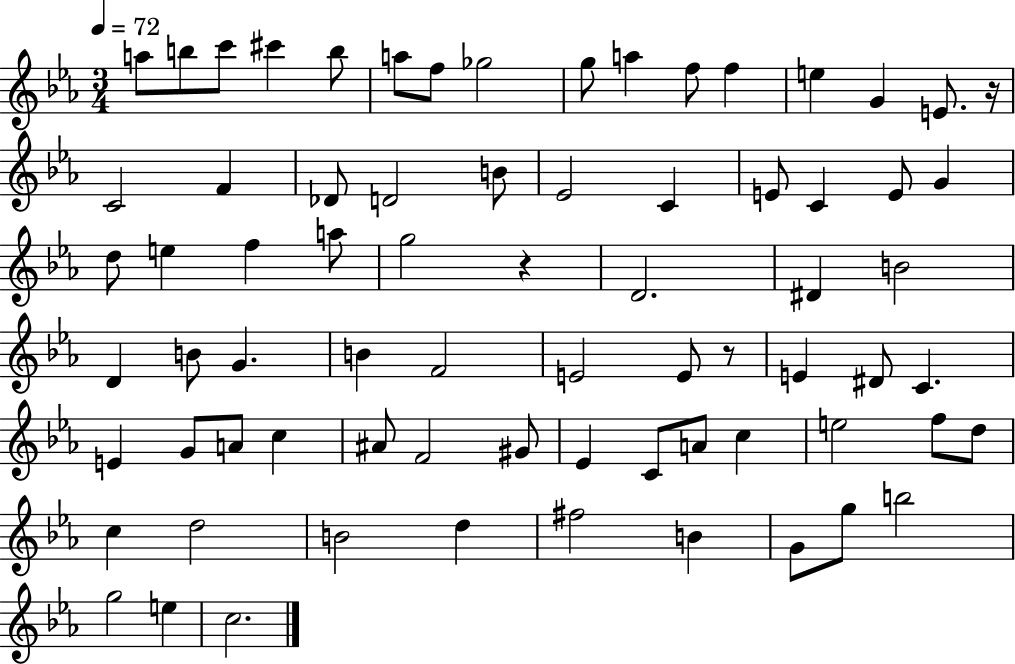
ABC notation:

X:1
T:
M:3/4
L:1/8
Q:1/4=72
K:Eb
=a =b c' ^c'2 =b | =a f _g4 | g =a2 f f2 | =e2 G2 =E3/2 z/2 |
C4 F2 | _D =D4 =B | E4 C2 | =E C2 =E G2 |
d =e2 f2 =a | g4 z2 | D6 | ^D2 =B4 |
D2 =B G3 | =B2 F4 | =E4 =E z | =E2 ^D C3 |
=E2 G =A c2 | ^A F4 ^G | E2 C =A c2 | =e4 f d |
c2 d4 | =B4 d2 | ^f4 =B2 | G g =b4 |
g4 =e2 | c6 |]